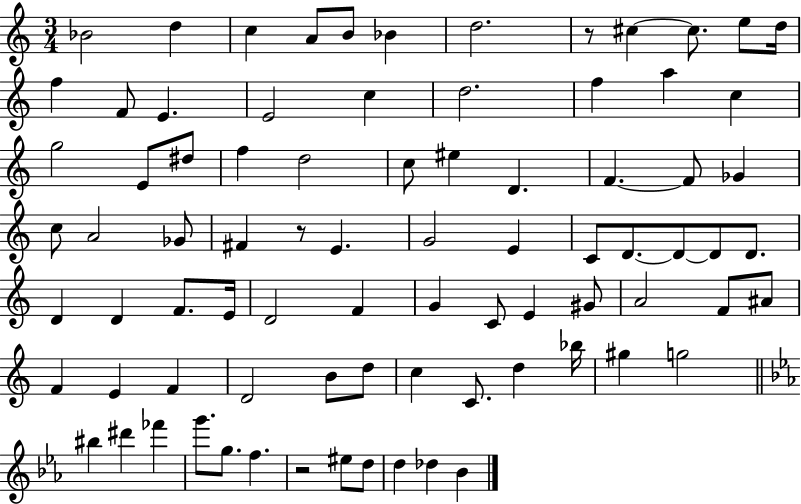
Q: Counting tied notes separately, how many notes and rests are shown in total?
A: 82